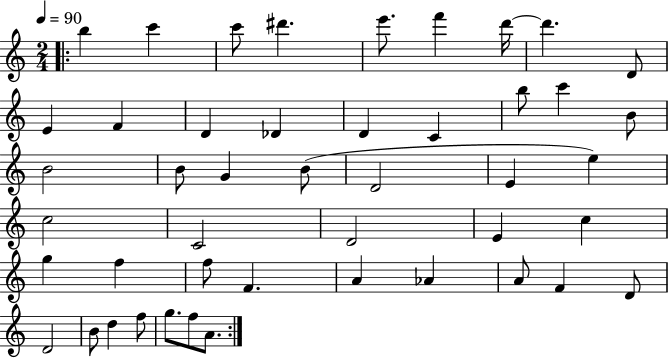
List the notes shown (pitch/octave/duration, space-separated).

B5/q C6/q C6/e D#6/q. E6/e. F6/q D6/s D6/q. D4/e E4/q F4/q D4/q Db4/q D4/q C4/q B5/e C6/q B4/e B4/h B4/e G4/q B4/e D4/h E4/q E5/q C5/h C4/h D4/h E4/q C5/q G5/q F5/q F5/e F4/q. A4/q Ab4/q A4/e F4/q D4/e D4/h B4/e D5/q F5/e G5/e. F5/e A4/e.